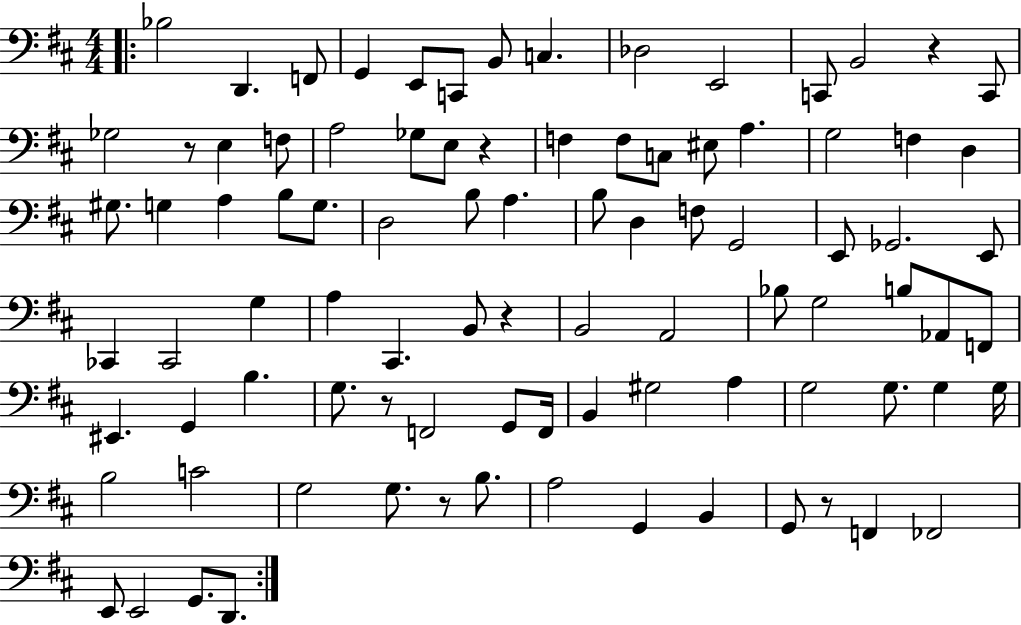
X:1
T:
M:4/4
L:1/8
K:D clef=bass
|: _B,4 D,,3 =F,, | G,,2 E,, =C,, B,, =C,3 | _D,4 E,,4 | =C,, B,,4 z2 =C,, |
_G,4 z E,2 =F, | A,4 _G, E, z2 | =F,2 =F, =C, ^E, A,3 | G,4 =F,2 D,2 |
^G,3/2 =G,2 A,2 B, =G,3/2 | D,4 B, A,3 | B, D,2 =F, G,,4 | E,, _G,,6 E,, |
_C,,2 _C,,4 G,2 | A,2 C,,3 B,, z2 | B,,4 A,,4 | _B, G,4 =B, _A,, =F,, |
^E,,3 G,,2 B,3 | G,3/2 z =F,,4 G,, =F,,/2 | B,,2 ^G,4 A,2 | G,4 G,3/2 G,2 G,/2 |
B,4 =C4 | G,4 G,3/2 z B,3/2 | A,4 G,,2 B,,2 | G,, z =F,,2 _F,,4 |
E,, E,,4 G,,3/2 D,,3/2 :|